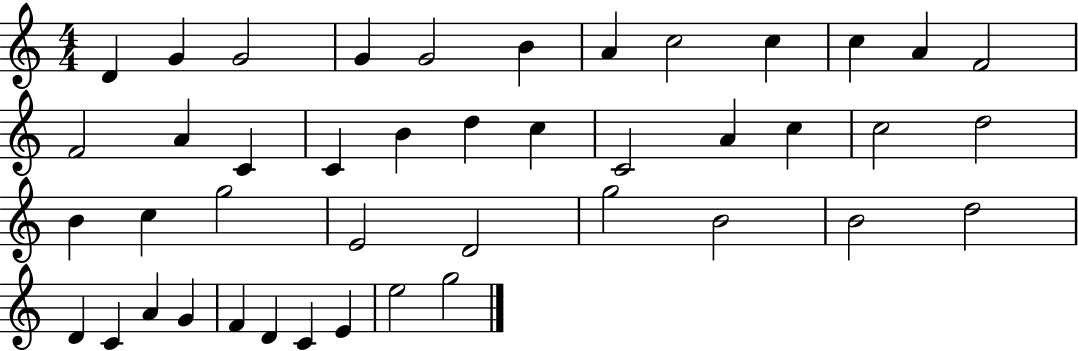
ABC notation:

X:1
T:
M:4/4
L:1/8
K:C
D2 G2 G4 | G2 G4 B2 | A2 c4 c2 | c2 A2 F4 |
F4 A2 C2 | C2 B2 d2 c2 | C4 A2 c2 | c4 d4 |
B2 c2 g4 | E4 D4 | g4 B4 | B4 d4 |
D2 C2 A2 G2 | F2 D2 C2 E2 | e4 g4 |]